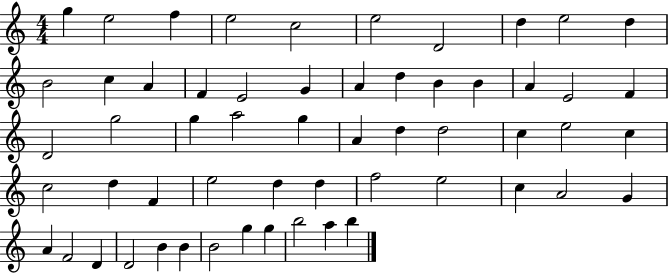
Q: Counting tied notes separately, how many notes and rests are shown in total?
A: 57